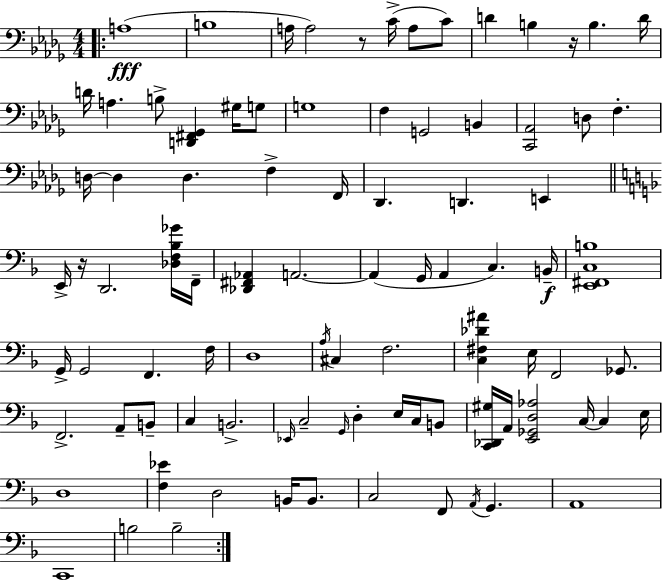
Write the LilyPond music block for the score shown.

{
  \clef bass
  \numericTimeSignature
  \time 4/4
  \key bes \minor
  \repeat volta 2 { \bar ".|:" a1(\fff | b1 | a16 a2) r8 c'16->( a8 c'8) | d'4 b4 r16 b4. d'16 | \break d'16 a4. b8-> <d, fis, ges,>4 gis16 g8 | g1 | f4 g,2 b,4 | <c, aes,>2 d8 f4.-. | \break d16~ d4 d4. f4-> f,16 | des,4. d,4. e,4 | \bar "||" \break \key d \minor e,16-> r16 d,2. <des f bes ges'>16 f,16-- | <des, fis, aes,>4 a,2.~ | a,4( g,16 a,4 c4.) b,16--\f | <e, fis, c b>1 | \break g,16-> g,2 f,4. f16 | d1 | \acciaccatura { a16 } cis4 f2. | <c fis des' ais'>4 e16 f,2 ges,8. | \break f,2.-> a,8-- b,8-- | c4 b,2.-> | \grace { ees,16 } c2-- \grace { g,16 } d4-. e16 c16 b,8 | <c, des, gis>16 a,16 <e, ges, d aes>2 c16~ c4 e16 | \break d1 | <f ees'>4 d2 b,16 b,8. | c2 f,8 \acciaccatura { a,16 } g,4. | a,1 | \break c,1 | b2 b2-- | }
}